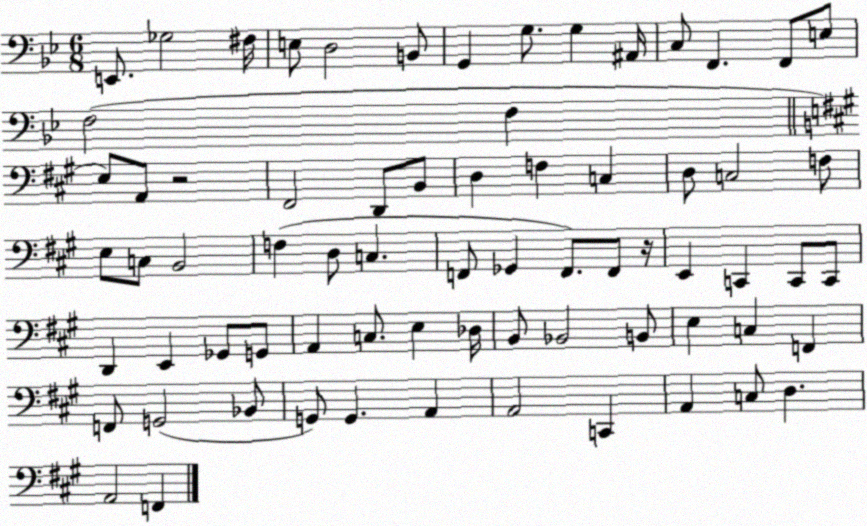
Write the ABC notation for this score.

X:1
T:
M:6/8
L:1/8
K:Bb clef=bass
=E,,3/2 _G,4 ^F,/2 | =E, D,4 =B,, | G,,2 G,3/2 G,2 ^A,,/2 | C, F,,3 F,, =E, |
(F,4 F,2 ||
K:A clef=bass
E,) A,, z4 | F,,4 D,, B,, | D,2 =F,2 =C,2 | D, =C,4 =F, |
E, =C, B,,4 | (=F,2 D, =C,3 | =F,, _G,,2 =F,,3/2) =F,, z/2 | E,,2 =C,,2 =C,, =C,, |
D,,2 E,,2 _G,, =G,, | A,,2 =C,3/2 E,2 _D,/2 | B,, _B,,4 =B,, | E,2 =C,2 =F,,2 |
=F,, (=G,,4 _B,, | =G,,) =G,,3 A,,2 | A,,4 =C,,2 | A,,2 =C, D,3 |
A,,4 =F,,2 |]